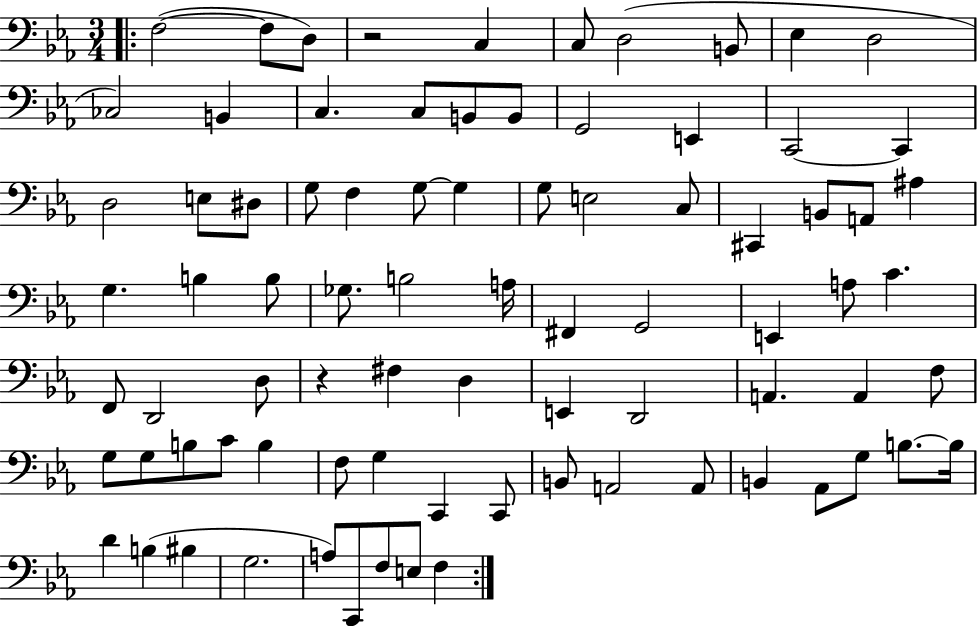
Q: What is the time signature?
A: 3/4